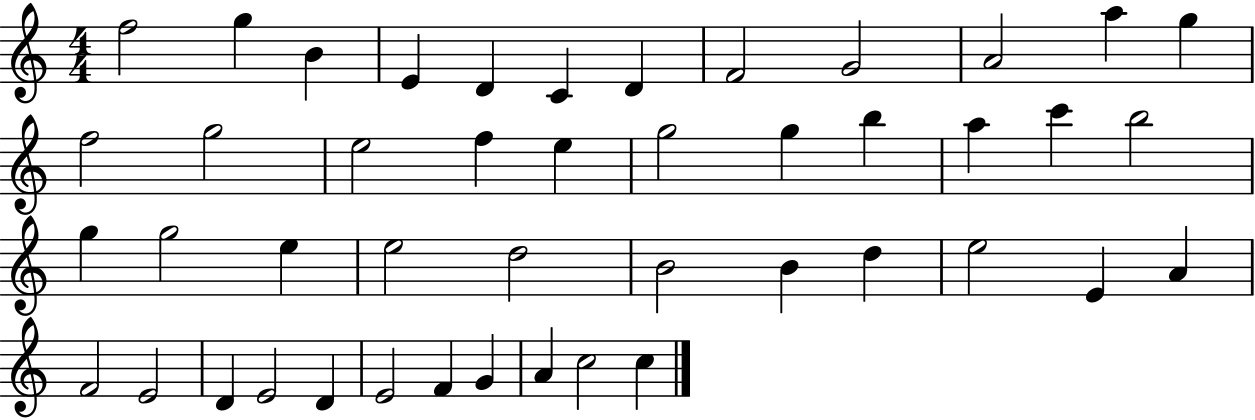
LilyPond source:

{
  \clef treble
  \numericTimeSignature
  \time 4/4
  \key c \major
  f''2 g''4 b'4 | e'4 d'4 c'4 d'4 | f'2 g'2 | a'2 a''4 g''4 | \break f''2 g''2 | e''2 f''4 e''4 | g''2 g''4 b''4 | a''4 c'''4 b''2 | \break g''4 g''2 e''4 | e''2 d''2 | b'2 b'4 d''4 | e''2 e'4 a'4 | \break f'2 e'2 | d'4 e'2 d'4 | e'2 f'4 g'4 | a'4 c''2 c''4 | \break \bar "|."
}